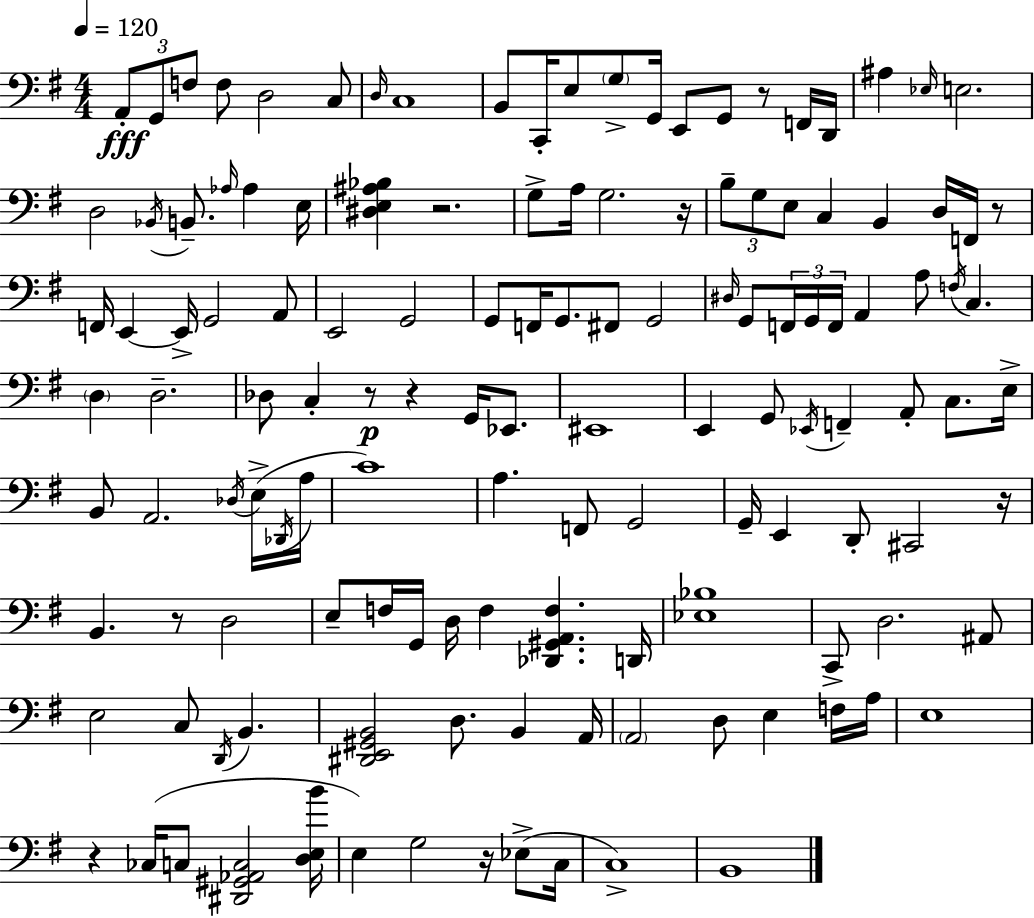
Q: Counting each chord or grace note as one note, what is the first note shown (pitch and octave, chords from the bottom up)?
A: A2